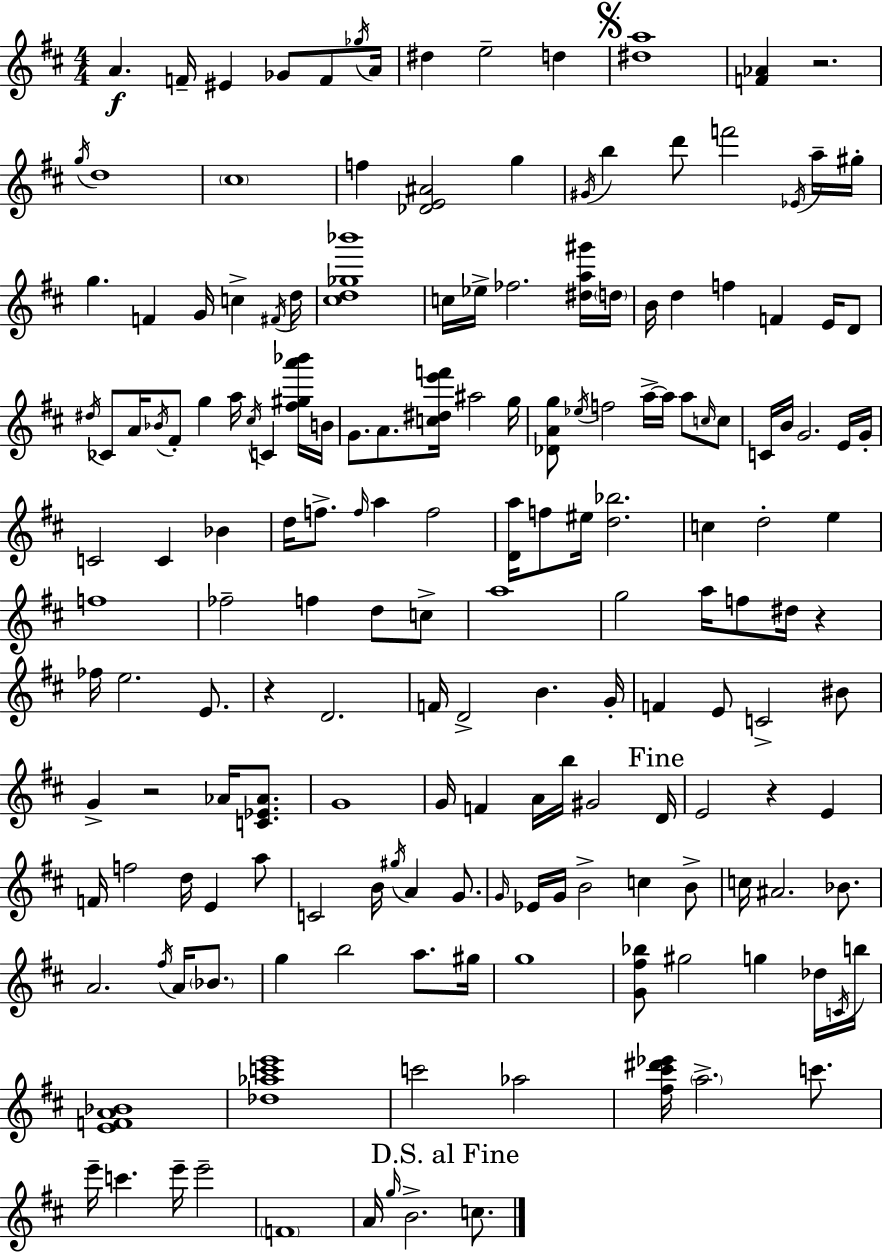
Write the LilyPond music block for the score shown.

{
  \clef treble
  \numericTimeSignature
  \time 4/4
  \key d \major
  a'4.\f f'16-- eis'4 ges'8 f'8 \acciaccatura { ges''16 } a'16 | dis''4 e''2-- d''4 | \mark \markup { \musicglyph "scripts.segno" } <dis'' a''>1 | <f' aes'>4 r2. | \break \acciaccatura { g''16 } d''1 | \parenthesize cis''1 | f''4 <des' e' ais'>2 g''4 | \acciaccatura { gis'16 } b''4 d'''8 f'''2 \acciaccatura { ees'16 } a''16-- gis''16-. | \break g''4. f'4 g'16 c''4-> \acciaccatura { fis'16 } d''16 | <cis'' d'' ges'' bes'''>1 | c''16 ees''16-> fes''2. <dis'' a'' gis'''>16 \parenthesize d''16 | b'16 d''4 f''4 f'4 e'16 d'8 | \break \acciaccatura { dis''16 } ces'8 a'16 \acciaccatura { bes'16 } fis'8-. g''4 a''16 \acciaccatura { cis''16 } c'4 <fis'' gis'' a''' bes'''>16 b'16 | g'8. a'8. <c'' dis'' e''' f'''>16 ais''2 g''16 | <des' a' g''>8 \acciaccatura { ees''16 } f''2 a''16->~ a''16 a''8 \grace { c''16 } c''8 | c'16 b'16 g'2. e'16 g'16-. | \break c'2 c'4 bes'4 | d''16 f''8.-> \grace { f''16 } a''4 f''2 | <d' a''>16 f''8 eis''16 <d'' bes''>2. | c''4 d''2-. e''4 | \break f''1 | fes''2-- f''4 d''8 c''8-> | a''1 | g''2 a''16 f''8 dis''16 r4 | \break fes''16 e''2. e'8. | r4 d'2. | f'16 d'2-> b'4. g'16-. | f'4 e'8 c'2-> bis'8 | \break g'4-> r2 aes'16 <c' ees' aes'>8. | g'1 | g'16 f'4 a'16 b''16 gis'2 d'16 | \once \override Score.RehearsalMark.break-visibility = #begin-of-line-invisible \once \override Score.RehearsalMark.self-alignment-X = #RIGHT \mark "Fine" e'2 r4 e'4 | \break f'16 f''2 d''16 e'4 a''8 | c'2 b'16 \acciaccatura { gis''16 } a'4 g'8. | \grace { g'16 } ees'16 g'16 b'2-> c''4 b'8-> | c''16 ais'2. bes'8. | \break a'2. \acciaccatura { fis''16 } a'16 \parenthesize bes'8. | g''4 b''2 a''8. gis''16 | g''1 | <g' fis'' bes''>8 gis''2 g''4 des''16 \acciaccatura { c'16 } b''16 | \break <e' f' a' bes'>1 | <des'' aes'' c''' e'''>1 | c'''2 aes''2 | <fis'' cis''' dis''' ees'''>16 \parenthesize a''2.-> c'''8. | \break e'''16-- c'''4. e'''16-- e'''2-- | \parenthesize f'1 | a'16 \grace { g''16 } b'2.-> c''8. | \once \override Score.RehearsalMark.break-visibility = #begin-of-line-invisible \once \override Score.RehearsalMark.self-alignment-X = #RIGHT \mark "D.S. al Fine" \bar "|."
}